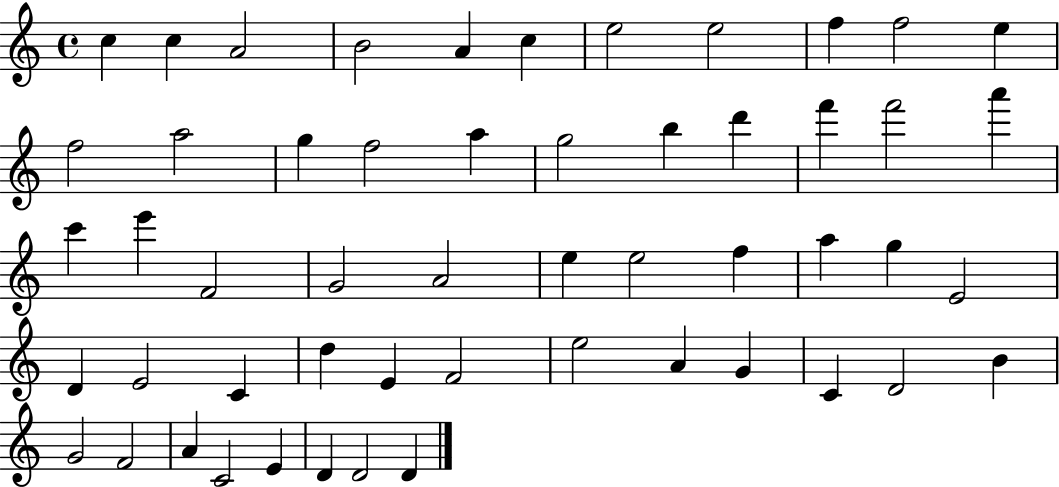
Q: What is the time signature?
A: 4/4